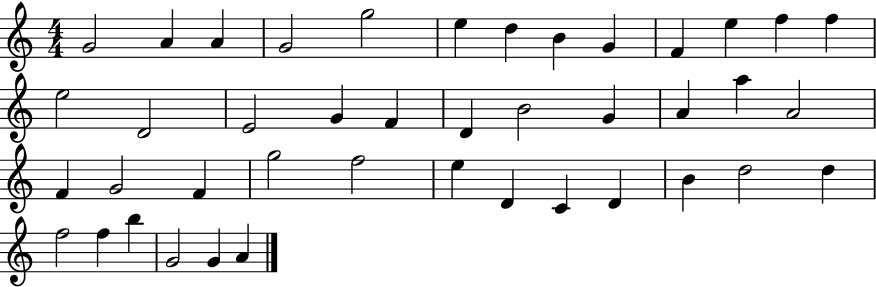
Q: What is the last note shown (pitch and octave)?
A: A4